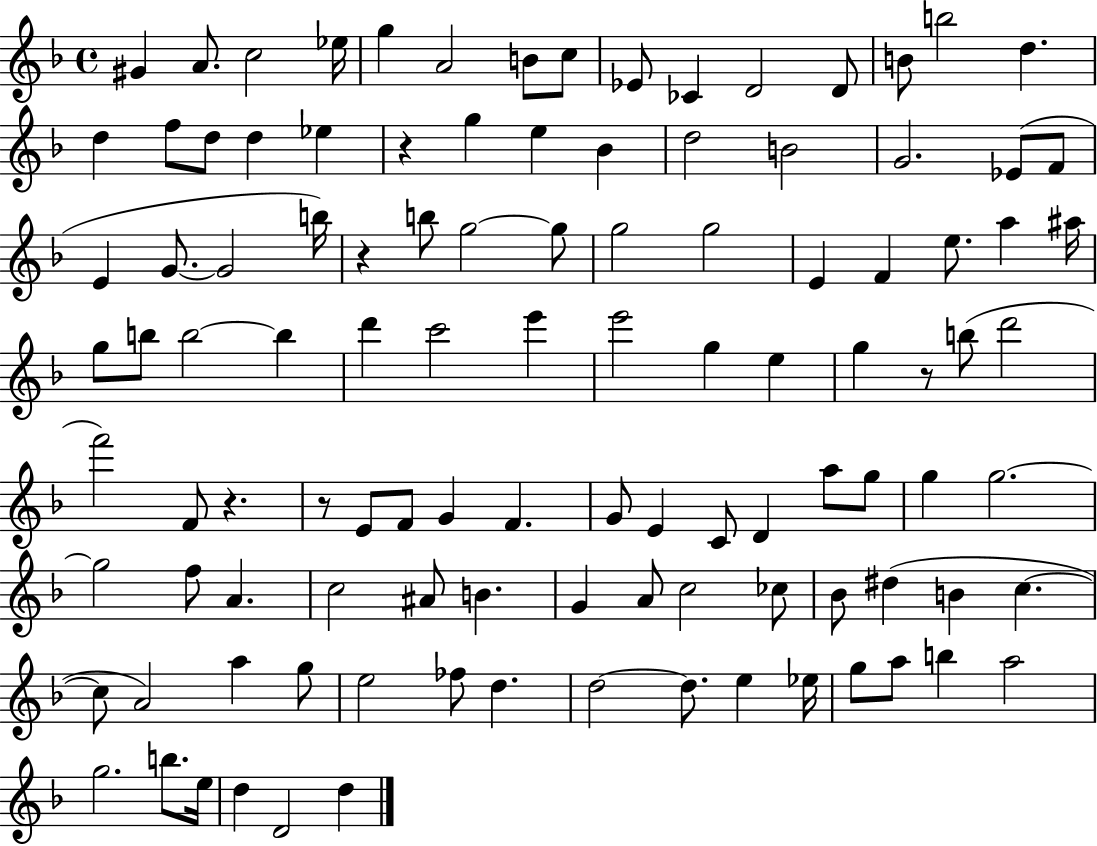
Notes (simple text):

G#4/q A4/e. C5/h Eb5/s G5/q A4/h B4/e C5/e Eb4/e Cb4/q D4/h D4/e B4/e B5/h D5/q. D5/q F5/e D5/e D5/q Eb5/q R/q G5/q E5/q Bb4/q D5/h B4/h G4/h. Eb4/e F4/e E4/q G4/e. G4/h B5/s R/q B5/e G5/h G5/e G5/h G5/h E4/q F4/q E5/e. A5/q A#5/s G5/e B5/e B5/h B5/q D6/q C6/h E6/q E6/h G5/q E5/q G5/q R/e B5/e D6/h F6/h F4/e R/q. R/e E4/e F4/e G4/q F4/q. G4/e E4/q C4/e D4/q A5/e G5/e G5/q G5/h. G5/h F5/e A4/q. C5/h A#4/e B4/q. G4/q A4/e C5/h Cb5/e Bb4/e D#5/q B4/q C5/q. C5/e A4/h A5/q G5/e E5/h Fb5/e D5/q. D5/h D5/e. E5/q Eb5/s G5/e A5/e B5/q A5/h G5/h. B5/e. E5/s D5/q D4/h D5/q